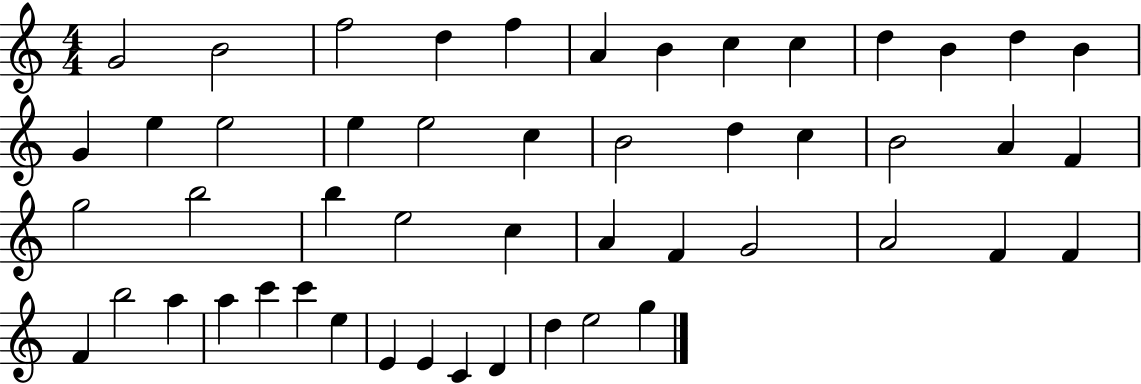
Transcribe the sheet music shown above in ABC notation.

X:1
T:
M:4/4
L:1/8
K:C
G4 B4 | f4 d2 f2 | A2 B2 c2 c2 | d2 B2 d2 B2 |
G2 e2 e4 | e2 e4 c2 | B4 d2 c2 | B4 A2 F2 |
g4 b4 | b2 e4 c2 | A2 F2 G4 | A4 F2 F2 |
F2 b4 a2 | a2 c'2 c'2 e2 | E2 E2 C2 D2 | d2 e4 g2 |]